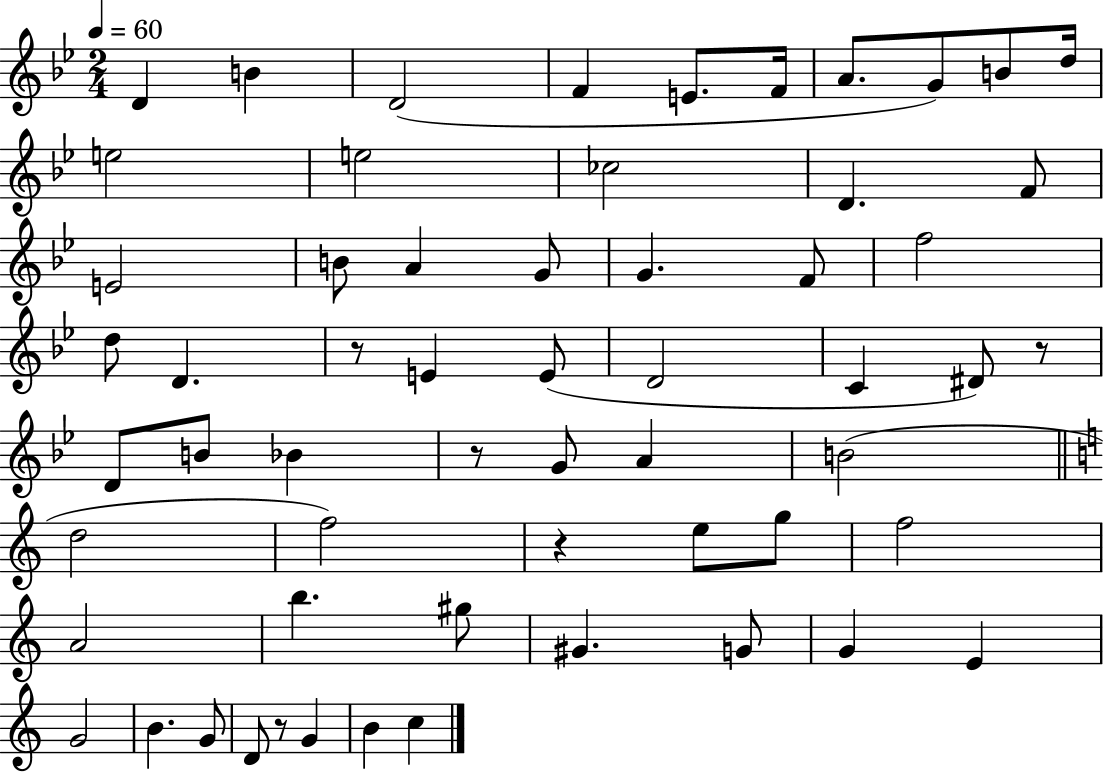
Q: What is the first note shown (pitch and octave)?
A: D4